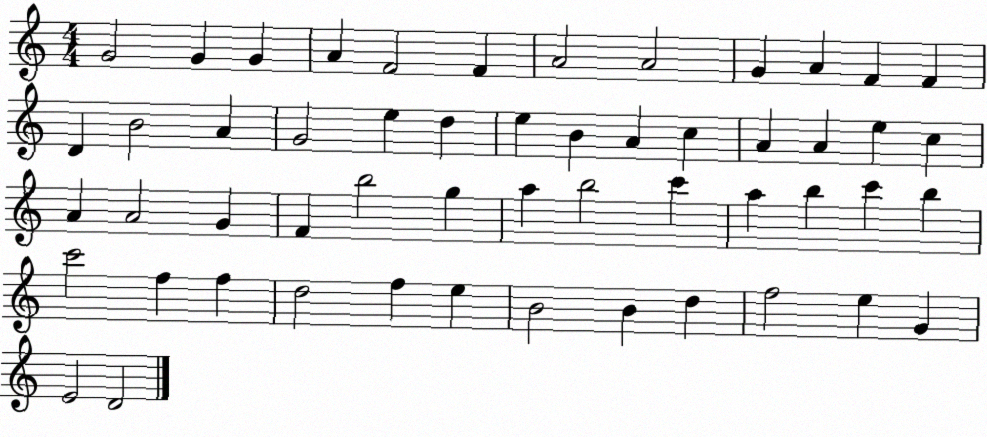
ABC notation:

X:1
T:
M:4/4
L:1/8
K:C
G4 G2 G2 | A2 F4 F2 | A4 A4 | G2 A2 F2 F2 |
D2 B4 A2 | G4 e2 d2 | e2 B2 A2 c2 | A2 A2 e2 c2 |
A2 A4 G2 | F2 b4 g2 | a2 b4 c'2 | a2 b2 c'2 b2 |
c'4 f2 f2 | d4 f2 e2 | B4 B2 d2 | f4 e2 G2 |
E4 D4 |]